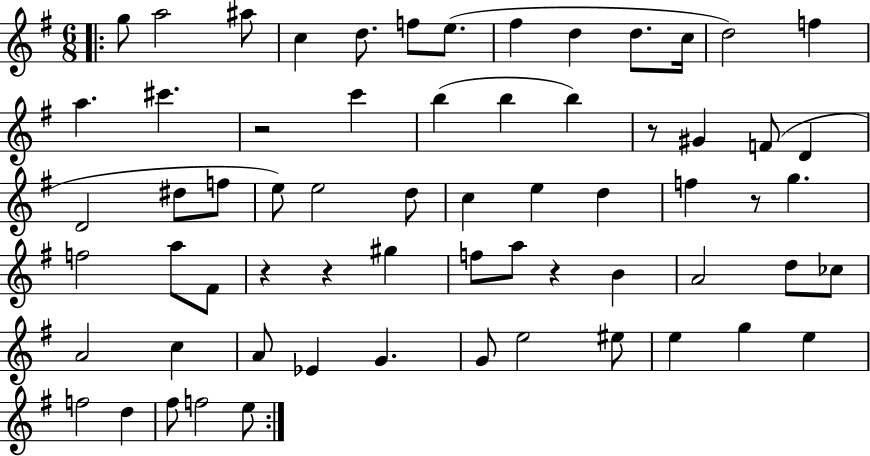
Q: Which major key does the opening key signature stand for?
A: G major